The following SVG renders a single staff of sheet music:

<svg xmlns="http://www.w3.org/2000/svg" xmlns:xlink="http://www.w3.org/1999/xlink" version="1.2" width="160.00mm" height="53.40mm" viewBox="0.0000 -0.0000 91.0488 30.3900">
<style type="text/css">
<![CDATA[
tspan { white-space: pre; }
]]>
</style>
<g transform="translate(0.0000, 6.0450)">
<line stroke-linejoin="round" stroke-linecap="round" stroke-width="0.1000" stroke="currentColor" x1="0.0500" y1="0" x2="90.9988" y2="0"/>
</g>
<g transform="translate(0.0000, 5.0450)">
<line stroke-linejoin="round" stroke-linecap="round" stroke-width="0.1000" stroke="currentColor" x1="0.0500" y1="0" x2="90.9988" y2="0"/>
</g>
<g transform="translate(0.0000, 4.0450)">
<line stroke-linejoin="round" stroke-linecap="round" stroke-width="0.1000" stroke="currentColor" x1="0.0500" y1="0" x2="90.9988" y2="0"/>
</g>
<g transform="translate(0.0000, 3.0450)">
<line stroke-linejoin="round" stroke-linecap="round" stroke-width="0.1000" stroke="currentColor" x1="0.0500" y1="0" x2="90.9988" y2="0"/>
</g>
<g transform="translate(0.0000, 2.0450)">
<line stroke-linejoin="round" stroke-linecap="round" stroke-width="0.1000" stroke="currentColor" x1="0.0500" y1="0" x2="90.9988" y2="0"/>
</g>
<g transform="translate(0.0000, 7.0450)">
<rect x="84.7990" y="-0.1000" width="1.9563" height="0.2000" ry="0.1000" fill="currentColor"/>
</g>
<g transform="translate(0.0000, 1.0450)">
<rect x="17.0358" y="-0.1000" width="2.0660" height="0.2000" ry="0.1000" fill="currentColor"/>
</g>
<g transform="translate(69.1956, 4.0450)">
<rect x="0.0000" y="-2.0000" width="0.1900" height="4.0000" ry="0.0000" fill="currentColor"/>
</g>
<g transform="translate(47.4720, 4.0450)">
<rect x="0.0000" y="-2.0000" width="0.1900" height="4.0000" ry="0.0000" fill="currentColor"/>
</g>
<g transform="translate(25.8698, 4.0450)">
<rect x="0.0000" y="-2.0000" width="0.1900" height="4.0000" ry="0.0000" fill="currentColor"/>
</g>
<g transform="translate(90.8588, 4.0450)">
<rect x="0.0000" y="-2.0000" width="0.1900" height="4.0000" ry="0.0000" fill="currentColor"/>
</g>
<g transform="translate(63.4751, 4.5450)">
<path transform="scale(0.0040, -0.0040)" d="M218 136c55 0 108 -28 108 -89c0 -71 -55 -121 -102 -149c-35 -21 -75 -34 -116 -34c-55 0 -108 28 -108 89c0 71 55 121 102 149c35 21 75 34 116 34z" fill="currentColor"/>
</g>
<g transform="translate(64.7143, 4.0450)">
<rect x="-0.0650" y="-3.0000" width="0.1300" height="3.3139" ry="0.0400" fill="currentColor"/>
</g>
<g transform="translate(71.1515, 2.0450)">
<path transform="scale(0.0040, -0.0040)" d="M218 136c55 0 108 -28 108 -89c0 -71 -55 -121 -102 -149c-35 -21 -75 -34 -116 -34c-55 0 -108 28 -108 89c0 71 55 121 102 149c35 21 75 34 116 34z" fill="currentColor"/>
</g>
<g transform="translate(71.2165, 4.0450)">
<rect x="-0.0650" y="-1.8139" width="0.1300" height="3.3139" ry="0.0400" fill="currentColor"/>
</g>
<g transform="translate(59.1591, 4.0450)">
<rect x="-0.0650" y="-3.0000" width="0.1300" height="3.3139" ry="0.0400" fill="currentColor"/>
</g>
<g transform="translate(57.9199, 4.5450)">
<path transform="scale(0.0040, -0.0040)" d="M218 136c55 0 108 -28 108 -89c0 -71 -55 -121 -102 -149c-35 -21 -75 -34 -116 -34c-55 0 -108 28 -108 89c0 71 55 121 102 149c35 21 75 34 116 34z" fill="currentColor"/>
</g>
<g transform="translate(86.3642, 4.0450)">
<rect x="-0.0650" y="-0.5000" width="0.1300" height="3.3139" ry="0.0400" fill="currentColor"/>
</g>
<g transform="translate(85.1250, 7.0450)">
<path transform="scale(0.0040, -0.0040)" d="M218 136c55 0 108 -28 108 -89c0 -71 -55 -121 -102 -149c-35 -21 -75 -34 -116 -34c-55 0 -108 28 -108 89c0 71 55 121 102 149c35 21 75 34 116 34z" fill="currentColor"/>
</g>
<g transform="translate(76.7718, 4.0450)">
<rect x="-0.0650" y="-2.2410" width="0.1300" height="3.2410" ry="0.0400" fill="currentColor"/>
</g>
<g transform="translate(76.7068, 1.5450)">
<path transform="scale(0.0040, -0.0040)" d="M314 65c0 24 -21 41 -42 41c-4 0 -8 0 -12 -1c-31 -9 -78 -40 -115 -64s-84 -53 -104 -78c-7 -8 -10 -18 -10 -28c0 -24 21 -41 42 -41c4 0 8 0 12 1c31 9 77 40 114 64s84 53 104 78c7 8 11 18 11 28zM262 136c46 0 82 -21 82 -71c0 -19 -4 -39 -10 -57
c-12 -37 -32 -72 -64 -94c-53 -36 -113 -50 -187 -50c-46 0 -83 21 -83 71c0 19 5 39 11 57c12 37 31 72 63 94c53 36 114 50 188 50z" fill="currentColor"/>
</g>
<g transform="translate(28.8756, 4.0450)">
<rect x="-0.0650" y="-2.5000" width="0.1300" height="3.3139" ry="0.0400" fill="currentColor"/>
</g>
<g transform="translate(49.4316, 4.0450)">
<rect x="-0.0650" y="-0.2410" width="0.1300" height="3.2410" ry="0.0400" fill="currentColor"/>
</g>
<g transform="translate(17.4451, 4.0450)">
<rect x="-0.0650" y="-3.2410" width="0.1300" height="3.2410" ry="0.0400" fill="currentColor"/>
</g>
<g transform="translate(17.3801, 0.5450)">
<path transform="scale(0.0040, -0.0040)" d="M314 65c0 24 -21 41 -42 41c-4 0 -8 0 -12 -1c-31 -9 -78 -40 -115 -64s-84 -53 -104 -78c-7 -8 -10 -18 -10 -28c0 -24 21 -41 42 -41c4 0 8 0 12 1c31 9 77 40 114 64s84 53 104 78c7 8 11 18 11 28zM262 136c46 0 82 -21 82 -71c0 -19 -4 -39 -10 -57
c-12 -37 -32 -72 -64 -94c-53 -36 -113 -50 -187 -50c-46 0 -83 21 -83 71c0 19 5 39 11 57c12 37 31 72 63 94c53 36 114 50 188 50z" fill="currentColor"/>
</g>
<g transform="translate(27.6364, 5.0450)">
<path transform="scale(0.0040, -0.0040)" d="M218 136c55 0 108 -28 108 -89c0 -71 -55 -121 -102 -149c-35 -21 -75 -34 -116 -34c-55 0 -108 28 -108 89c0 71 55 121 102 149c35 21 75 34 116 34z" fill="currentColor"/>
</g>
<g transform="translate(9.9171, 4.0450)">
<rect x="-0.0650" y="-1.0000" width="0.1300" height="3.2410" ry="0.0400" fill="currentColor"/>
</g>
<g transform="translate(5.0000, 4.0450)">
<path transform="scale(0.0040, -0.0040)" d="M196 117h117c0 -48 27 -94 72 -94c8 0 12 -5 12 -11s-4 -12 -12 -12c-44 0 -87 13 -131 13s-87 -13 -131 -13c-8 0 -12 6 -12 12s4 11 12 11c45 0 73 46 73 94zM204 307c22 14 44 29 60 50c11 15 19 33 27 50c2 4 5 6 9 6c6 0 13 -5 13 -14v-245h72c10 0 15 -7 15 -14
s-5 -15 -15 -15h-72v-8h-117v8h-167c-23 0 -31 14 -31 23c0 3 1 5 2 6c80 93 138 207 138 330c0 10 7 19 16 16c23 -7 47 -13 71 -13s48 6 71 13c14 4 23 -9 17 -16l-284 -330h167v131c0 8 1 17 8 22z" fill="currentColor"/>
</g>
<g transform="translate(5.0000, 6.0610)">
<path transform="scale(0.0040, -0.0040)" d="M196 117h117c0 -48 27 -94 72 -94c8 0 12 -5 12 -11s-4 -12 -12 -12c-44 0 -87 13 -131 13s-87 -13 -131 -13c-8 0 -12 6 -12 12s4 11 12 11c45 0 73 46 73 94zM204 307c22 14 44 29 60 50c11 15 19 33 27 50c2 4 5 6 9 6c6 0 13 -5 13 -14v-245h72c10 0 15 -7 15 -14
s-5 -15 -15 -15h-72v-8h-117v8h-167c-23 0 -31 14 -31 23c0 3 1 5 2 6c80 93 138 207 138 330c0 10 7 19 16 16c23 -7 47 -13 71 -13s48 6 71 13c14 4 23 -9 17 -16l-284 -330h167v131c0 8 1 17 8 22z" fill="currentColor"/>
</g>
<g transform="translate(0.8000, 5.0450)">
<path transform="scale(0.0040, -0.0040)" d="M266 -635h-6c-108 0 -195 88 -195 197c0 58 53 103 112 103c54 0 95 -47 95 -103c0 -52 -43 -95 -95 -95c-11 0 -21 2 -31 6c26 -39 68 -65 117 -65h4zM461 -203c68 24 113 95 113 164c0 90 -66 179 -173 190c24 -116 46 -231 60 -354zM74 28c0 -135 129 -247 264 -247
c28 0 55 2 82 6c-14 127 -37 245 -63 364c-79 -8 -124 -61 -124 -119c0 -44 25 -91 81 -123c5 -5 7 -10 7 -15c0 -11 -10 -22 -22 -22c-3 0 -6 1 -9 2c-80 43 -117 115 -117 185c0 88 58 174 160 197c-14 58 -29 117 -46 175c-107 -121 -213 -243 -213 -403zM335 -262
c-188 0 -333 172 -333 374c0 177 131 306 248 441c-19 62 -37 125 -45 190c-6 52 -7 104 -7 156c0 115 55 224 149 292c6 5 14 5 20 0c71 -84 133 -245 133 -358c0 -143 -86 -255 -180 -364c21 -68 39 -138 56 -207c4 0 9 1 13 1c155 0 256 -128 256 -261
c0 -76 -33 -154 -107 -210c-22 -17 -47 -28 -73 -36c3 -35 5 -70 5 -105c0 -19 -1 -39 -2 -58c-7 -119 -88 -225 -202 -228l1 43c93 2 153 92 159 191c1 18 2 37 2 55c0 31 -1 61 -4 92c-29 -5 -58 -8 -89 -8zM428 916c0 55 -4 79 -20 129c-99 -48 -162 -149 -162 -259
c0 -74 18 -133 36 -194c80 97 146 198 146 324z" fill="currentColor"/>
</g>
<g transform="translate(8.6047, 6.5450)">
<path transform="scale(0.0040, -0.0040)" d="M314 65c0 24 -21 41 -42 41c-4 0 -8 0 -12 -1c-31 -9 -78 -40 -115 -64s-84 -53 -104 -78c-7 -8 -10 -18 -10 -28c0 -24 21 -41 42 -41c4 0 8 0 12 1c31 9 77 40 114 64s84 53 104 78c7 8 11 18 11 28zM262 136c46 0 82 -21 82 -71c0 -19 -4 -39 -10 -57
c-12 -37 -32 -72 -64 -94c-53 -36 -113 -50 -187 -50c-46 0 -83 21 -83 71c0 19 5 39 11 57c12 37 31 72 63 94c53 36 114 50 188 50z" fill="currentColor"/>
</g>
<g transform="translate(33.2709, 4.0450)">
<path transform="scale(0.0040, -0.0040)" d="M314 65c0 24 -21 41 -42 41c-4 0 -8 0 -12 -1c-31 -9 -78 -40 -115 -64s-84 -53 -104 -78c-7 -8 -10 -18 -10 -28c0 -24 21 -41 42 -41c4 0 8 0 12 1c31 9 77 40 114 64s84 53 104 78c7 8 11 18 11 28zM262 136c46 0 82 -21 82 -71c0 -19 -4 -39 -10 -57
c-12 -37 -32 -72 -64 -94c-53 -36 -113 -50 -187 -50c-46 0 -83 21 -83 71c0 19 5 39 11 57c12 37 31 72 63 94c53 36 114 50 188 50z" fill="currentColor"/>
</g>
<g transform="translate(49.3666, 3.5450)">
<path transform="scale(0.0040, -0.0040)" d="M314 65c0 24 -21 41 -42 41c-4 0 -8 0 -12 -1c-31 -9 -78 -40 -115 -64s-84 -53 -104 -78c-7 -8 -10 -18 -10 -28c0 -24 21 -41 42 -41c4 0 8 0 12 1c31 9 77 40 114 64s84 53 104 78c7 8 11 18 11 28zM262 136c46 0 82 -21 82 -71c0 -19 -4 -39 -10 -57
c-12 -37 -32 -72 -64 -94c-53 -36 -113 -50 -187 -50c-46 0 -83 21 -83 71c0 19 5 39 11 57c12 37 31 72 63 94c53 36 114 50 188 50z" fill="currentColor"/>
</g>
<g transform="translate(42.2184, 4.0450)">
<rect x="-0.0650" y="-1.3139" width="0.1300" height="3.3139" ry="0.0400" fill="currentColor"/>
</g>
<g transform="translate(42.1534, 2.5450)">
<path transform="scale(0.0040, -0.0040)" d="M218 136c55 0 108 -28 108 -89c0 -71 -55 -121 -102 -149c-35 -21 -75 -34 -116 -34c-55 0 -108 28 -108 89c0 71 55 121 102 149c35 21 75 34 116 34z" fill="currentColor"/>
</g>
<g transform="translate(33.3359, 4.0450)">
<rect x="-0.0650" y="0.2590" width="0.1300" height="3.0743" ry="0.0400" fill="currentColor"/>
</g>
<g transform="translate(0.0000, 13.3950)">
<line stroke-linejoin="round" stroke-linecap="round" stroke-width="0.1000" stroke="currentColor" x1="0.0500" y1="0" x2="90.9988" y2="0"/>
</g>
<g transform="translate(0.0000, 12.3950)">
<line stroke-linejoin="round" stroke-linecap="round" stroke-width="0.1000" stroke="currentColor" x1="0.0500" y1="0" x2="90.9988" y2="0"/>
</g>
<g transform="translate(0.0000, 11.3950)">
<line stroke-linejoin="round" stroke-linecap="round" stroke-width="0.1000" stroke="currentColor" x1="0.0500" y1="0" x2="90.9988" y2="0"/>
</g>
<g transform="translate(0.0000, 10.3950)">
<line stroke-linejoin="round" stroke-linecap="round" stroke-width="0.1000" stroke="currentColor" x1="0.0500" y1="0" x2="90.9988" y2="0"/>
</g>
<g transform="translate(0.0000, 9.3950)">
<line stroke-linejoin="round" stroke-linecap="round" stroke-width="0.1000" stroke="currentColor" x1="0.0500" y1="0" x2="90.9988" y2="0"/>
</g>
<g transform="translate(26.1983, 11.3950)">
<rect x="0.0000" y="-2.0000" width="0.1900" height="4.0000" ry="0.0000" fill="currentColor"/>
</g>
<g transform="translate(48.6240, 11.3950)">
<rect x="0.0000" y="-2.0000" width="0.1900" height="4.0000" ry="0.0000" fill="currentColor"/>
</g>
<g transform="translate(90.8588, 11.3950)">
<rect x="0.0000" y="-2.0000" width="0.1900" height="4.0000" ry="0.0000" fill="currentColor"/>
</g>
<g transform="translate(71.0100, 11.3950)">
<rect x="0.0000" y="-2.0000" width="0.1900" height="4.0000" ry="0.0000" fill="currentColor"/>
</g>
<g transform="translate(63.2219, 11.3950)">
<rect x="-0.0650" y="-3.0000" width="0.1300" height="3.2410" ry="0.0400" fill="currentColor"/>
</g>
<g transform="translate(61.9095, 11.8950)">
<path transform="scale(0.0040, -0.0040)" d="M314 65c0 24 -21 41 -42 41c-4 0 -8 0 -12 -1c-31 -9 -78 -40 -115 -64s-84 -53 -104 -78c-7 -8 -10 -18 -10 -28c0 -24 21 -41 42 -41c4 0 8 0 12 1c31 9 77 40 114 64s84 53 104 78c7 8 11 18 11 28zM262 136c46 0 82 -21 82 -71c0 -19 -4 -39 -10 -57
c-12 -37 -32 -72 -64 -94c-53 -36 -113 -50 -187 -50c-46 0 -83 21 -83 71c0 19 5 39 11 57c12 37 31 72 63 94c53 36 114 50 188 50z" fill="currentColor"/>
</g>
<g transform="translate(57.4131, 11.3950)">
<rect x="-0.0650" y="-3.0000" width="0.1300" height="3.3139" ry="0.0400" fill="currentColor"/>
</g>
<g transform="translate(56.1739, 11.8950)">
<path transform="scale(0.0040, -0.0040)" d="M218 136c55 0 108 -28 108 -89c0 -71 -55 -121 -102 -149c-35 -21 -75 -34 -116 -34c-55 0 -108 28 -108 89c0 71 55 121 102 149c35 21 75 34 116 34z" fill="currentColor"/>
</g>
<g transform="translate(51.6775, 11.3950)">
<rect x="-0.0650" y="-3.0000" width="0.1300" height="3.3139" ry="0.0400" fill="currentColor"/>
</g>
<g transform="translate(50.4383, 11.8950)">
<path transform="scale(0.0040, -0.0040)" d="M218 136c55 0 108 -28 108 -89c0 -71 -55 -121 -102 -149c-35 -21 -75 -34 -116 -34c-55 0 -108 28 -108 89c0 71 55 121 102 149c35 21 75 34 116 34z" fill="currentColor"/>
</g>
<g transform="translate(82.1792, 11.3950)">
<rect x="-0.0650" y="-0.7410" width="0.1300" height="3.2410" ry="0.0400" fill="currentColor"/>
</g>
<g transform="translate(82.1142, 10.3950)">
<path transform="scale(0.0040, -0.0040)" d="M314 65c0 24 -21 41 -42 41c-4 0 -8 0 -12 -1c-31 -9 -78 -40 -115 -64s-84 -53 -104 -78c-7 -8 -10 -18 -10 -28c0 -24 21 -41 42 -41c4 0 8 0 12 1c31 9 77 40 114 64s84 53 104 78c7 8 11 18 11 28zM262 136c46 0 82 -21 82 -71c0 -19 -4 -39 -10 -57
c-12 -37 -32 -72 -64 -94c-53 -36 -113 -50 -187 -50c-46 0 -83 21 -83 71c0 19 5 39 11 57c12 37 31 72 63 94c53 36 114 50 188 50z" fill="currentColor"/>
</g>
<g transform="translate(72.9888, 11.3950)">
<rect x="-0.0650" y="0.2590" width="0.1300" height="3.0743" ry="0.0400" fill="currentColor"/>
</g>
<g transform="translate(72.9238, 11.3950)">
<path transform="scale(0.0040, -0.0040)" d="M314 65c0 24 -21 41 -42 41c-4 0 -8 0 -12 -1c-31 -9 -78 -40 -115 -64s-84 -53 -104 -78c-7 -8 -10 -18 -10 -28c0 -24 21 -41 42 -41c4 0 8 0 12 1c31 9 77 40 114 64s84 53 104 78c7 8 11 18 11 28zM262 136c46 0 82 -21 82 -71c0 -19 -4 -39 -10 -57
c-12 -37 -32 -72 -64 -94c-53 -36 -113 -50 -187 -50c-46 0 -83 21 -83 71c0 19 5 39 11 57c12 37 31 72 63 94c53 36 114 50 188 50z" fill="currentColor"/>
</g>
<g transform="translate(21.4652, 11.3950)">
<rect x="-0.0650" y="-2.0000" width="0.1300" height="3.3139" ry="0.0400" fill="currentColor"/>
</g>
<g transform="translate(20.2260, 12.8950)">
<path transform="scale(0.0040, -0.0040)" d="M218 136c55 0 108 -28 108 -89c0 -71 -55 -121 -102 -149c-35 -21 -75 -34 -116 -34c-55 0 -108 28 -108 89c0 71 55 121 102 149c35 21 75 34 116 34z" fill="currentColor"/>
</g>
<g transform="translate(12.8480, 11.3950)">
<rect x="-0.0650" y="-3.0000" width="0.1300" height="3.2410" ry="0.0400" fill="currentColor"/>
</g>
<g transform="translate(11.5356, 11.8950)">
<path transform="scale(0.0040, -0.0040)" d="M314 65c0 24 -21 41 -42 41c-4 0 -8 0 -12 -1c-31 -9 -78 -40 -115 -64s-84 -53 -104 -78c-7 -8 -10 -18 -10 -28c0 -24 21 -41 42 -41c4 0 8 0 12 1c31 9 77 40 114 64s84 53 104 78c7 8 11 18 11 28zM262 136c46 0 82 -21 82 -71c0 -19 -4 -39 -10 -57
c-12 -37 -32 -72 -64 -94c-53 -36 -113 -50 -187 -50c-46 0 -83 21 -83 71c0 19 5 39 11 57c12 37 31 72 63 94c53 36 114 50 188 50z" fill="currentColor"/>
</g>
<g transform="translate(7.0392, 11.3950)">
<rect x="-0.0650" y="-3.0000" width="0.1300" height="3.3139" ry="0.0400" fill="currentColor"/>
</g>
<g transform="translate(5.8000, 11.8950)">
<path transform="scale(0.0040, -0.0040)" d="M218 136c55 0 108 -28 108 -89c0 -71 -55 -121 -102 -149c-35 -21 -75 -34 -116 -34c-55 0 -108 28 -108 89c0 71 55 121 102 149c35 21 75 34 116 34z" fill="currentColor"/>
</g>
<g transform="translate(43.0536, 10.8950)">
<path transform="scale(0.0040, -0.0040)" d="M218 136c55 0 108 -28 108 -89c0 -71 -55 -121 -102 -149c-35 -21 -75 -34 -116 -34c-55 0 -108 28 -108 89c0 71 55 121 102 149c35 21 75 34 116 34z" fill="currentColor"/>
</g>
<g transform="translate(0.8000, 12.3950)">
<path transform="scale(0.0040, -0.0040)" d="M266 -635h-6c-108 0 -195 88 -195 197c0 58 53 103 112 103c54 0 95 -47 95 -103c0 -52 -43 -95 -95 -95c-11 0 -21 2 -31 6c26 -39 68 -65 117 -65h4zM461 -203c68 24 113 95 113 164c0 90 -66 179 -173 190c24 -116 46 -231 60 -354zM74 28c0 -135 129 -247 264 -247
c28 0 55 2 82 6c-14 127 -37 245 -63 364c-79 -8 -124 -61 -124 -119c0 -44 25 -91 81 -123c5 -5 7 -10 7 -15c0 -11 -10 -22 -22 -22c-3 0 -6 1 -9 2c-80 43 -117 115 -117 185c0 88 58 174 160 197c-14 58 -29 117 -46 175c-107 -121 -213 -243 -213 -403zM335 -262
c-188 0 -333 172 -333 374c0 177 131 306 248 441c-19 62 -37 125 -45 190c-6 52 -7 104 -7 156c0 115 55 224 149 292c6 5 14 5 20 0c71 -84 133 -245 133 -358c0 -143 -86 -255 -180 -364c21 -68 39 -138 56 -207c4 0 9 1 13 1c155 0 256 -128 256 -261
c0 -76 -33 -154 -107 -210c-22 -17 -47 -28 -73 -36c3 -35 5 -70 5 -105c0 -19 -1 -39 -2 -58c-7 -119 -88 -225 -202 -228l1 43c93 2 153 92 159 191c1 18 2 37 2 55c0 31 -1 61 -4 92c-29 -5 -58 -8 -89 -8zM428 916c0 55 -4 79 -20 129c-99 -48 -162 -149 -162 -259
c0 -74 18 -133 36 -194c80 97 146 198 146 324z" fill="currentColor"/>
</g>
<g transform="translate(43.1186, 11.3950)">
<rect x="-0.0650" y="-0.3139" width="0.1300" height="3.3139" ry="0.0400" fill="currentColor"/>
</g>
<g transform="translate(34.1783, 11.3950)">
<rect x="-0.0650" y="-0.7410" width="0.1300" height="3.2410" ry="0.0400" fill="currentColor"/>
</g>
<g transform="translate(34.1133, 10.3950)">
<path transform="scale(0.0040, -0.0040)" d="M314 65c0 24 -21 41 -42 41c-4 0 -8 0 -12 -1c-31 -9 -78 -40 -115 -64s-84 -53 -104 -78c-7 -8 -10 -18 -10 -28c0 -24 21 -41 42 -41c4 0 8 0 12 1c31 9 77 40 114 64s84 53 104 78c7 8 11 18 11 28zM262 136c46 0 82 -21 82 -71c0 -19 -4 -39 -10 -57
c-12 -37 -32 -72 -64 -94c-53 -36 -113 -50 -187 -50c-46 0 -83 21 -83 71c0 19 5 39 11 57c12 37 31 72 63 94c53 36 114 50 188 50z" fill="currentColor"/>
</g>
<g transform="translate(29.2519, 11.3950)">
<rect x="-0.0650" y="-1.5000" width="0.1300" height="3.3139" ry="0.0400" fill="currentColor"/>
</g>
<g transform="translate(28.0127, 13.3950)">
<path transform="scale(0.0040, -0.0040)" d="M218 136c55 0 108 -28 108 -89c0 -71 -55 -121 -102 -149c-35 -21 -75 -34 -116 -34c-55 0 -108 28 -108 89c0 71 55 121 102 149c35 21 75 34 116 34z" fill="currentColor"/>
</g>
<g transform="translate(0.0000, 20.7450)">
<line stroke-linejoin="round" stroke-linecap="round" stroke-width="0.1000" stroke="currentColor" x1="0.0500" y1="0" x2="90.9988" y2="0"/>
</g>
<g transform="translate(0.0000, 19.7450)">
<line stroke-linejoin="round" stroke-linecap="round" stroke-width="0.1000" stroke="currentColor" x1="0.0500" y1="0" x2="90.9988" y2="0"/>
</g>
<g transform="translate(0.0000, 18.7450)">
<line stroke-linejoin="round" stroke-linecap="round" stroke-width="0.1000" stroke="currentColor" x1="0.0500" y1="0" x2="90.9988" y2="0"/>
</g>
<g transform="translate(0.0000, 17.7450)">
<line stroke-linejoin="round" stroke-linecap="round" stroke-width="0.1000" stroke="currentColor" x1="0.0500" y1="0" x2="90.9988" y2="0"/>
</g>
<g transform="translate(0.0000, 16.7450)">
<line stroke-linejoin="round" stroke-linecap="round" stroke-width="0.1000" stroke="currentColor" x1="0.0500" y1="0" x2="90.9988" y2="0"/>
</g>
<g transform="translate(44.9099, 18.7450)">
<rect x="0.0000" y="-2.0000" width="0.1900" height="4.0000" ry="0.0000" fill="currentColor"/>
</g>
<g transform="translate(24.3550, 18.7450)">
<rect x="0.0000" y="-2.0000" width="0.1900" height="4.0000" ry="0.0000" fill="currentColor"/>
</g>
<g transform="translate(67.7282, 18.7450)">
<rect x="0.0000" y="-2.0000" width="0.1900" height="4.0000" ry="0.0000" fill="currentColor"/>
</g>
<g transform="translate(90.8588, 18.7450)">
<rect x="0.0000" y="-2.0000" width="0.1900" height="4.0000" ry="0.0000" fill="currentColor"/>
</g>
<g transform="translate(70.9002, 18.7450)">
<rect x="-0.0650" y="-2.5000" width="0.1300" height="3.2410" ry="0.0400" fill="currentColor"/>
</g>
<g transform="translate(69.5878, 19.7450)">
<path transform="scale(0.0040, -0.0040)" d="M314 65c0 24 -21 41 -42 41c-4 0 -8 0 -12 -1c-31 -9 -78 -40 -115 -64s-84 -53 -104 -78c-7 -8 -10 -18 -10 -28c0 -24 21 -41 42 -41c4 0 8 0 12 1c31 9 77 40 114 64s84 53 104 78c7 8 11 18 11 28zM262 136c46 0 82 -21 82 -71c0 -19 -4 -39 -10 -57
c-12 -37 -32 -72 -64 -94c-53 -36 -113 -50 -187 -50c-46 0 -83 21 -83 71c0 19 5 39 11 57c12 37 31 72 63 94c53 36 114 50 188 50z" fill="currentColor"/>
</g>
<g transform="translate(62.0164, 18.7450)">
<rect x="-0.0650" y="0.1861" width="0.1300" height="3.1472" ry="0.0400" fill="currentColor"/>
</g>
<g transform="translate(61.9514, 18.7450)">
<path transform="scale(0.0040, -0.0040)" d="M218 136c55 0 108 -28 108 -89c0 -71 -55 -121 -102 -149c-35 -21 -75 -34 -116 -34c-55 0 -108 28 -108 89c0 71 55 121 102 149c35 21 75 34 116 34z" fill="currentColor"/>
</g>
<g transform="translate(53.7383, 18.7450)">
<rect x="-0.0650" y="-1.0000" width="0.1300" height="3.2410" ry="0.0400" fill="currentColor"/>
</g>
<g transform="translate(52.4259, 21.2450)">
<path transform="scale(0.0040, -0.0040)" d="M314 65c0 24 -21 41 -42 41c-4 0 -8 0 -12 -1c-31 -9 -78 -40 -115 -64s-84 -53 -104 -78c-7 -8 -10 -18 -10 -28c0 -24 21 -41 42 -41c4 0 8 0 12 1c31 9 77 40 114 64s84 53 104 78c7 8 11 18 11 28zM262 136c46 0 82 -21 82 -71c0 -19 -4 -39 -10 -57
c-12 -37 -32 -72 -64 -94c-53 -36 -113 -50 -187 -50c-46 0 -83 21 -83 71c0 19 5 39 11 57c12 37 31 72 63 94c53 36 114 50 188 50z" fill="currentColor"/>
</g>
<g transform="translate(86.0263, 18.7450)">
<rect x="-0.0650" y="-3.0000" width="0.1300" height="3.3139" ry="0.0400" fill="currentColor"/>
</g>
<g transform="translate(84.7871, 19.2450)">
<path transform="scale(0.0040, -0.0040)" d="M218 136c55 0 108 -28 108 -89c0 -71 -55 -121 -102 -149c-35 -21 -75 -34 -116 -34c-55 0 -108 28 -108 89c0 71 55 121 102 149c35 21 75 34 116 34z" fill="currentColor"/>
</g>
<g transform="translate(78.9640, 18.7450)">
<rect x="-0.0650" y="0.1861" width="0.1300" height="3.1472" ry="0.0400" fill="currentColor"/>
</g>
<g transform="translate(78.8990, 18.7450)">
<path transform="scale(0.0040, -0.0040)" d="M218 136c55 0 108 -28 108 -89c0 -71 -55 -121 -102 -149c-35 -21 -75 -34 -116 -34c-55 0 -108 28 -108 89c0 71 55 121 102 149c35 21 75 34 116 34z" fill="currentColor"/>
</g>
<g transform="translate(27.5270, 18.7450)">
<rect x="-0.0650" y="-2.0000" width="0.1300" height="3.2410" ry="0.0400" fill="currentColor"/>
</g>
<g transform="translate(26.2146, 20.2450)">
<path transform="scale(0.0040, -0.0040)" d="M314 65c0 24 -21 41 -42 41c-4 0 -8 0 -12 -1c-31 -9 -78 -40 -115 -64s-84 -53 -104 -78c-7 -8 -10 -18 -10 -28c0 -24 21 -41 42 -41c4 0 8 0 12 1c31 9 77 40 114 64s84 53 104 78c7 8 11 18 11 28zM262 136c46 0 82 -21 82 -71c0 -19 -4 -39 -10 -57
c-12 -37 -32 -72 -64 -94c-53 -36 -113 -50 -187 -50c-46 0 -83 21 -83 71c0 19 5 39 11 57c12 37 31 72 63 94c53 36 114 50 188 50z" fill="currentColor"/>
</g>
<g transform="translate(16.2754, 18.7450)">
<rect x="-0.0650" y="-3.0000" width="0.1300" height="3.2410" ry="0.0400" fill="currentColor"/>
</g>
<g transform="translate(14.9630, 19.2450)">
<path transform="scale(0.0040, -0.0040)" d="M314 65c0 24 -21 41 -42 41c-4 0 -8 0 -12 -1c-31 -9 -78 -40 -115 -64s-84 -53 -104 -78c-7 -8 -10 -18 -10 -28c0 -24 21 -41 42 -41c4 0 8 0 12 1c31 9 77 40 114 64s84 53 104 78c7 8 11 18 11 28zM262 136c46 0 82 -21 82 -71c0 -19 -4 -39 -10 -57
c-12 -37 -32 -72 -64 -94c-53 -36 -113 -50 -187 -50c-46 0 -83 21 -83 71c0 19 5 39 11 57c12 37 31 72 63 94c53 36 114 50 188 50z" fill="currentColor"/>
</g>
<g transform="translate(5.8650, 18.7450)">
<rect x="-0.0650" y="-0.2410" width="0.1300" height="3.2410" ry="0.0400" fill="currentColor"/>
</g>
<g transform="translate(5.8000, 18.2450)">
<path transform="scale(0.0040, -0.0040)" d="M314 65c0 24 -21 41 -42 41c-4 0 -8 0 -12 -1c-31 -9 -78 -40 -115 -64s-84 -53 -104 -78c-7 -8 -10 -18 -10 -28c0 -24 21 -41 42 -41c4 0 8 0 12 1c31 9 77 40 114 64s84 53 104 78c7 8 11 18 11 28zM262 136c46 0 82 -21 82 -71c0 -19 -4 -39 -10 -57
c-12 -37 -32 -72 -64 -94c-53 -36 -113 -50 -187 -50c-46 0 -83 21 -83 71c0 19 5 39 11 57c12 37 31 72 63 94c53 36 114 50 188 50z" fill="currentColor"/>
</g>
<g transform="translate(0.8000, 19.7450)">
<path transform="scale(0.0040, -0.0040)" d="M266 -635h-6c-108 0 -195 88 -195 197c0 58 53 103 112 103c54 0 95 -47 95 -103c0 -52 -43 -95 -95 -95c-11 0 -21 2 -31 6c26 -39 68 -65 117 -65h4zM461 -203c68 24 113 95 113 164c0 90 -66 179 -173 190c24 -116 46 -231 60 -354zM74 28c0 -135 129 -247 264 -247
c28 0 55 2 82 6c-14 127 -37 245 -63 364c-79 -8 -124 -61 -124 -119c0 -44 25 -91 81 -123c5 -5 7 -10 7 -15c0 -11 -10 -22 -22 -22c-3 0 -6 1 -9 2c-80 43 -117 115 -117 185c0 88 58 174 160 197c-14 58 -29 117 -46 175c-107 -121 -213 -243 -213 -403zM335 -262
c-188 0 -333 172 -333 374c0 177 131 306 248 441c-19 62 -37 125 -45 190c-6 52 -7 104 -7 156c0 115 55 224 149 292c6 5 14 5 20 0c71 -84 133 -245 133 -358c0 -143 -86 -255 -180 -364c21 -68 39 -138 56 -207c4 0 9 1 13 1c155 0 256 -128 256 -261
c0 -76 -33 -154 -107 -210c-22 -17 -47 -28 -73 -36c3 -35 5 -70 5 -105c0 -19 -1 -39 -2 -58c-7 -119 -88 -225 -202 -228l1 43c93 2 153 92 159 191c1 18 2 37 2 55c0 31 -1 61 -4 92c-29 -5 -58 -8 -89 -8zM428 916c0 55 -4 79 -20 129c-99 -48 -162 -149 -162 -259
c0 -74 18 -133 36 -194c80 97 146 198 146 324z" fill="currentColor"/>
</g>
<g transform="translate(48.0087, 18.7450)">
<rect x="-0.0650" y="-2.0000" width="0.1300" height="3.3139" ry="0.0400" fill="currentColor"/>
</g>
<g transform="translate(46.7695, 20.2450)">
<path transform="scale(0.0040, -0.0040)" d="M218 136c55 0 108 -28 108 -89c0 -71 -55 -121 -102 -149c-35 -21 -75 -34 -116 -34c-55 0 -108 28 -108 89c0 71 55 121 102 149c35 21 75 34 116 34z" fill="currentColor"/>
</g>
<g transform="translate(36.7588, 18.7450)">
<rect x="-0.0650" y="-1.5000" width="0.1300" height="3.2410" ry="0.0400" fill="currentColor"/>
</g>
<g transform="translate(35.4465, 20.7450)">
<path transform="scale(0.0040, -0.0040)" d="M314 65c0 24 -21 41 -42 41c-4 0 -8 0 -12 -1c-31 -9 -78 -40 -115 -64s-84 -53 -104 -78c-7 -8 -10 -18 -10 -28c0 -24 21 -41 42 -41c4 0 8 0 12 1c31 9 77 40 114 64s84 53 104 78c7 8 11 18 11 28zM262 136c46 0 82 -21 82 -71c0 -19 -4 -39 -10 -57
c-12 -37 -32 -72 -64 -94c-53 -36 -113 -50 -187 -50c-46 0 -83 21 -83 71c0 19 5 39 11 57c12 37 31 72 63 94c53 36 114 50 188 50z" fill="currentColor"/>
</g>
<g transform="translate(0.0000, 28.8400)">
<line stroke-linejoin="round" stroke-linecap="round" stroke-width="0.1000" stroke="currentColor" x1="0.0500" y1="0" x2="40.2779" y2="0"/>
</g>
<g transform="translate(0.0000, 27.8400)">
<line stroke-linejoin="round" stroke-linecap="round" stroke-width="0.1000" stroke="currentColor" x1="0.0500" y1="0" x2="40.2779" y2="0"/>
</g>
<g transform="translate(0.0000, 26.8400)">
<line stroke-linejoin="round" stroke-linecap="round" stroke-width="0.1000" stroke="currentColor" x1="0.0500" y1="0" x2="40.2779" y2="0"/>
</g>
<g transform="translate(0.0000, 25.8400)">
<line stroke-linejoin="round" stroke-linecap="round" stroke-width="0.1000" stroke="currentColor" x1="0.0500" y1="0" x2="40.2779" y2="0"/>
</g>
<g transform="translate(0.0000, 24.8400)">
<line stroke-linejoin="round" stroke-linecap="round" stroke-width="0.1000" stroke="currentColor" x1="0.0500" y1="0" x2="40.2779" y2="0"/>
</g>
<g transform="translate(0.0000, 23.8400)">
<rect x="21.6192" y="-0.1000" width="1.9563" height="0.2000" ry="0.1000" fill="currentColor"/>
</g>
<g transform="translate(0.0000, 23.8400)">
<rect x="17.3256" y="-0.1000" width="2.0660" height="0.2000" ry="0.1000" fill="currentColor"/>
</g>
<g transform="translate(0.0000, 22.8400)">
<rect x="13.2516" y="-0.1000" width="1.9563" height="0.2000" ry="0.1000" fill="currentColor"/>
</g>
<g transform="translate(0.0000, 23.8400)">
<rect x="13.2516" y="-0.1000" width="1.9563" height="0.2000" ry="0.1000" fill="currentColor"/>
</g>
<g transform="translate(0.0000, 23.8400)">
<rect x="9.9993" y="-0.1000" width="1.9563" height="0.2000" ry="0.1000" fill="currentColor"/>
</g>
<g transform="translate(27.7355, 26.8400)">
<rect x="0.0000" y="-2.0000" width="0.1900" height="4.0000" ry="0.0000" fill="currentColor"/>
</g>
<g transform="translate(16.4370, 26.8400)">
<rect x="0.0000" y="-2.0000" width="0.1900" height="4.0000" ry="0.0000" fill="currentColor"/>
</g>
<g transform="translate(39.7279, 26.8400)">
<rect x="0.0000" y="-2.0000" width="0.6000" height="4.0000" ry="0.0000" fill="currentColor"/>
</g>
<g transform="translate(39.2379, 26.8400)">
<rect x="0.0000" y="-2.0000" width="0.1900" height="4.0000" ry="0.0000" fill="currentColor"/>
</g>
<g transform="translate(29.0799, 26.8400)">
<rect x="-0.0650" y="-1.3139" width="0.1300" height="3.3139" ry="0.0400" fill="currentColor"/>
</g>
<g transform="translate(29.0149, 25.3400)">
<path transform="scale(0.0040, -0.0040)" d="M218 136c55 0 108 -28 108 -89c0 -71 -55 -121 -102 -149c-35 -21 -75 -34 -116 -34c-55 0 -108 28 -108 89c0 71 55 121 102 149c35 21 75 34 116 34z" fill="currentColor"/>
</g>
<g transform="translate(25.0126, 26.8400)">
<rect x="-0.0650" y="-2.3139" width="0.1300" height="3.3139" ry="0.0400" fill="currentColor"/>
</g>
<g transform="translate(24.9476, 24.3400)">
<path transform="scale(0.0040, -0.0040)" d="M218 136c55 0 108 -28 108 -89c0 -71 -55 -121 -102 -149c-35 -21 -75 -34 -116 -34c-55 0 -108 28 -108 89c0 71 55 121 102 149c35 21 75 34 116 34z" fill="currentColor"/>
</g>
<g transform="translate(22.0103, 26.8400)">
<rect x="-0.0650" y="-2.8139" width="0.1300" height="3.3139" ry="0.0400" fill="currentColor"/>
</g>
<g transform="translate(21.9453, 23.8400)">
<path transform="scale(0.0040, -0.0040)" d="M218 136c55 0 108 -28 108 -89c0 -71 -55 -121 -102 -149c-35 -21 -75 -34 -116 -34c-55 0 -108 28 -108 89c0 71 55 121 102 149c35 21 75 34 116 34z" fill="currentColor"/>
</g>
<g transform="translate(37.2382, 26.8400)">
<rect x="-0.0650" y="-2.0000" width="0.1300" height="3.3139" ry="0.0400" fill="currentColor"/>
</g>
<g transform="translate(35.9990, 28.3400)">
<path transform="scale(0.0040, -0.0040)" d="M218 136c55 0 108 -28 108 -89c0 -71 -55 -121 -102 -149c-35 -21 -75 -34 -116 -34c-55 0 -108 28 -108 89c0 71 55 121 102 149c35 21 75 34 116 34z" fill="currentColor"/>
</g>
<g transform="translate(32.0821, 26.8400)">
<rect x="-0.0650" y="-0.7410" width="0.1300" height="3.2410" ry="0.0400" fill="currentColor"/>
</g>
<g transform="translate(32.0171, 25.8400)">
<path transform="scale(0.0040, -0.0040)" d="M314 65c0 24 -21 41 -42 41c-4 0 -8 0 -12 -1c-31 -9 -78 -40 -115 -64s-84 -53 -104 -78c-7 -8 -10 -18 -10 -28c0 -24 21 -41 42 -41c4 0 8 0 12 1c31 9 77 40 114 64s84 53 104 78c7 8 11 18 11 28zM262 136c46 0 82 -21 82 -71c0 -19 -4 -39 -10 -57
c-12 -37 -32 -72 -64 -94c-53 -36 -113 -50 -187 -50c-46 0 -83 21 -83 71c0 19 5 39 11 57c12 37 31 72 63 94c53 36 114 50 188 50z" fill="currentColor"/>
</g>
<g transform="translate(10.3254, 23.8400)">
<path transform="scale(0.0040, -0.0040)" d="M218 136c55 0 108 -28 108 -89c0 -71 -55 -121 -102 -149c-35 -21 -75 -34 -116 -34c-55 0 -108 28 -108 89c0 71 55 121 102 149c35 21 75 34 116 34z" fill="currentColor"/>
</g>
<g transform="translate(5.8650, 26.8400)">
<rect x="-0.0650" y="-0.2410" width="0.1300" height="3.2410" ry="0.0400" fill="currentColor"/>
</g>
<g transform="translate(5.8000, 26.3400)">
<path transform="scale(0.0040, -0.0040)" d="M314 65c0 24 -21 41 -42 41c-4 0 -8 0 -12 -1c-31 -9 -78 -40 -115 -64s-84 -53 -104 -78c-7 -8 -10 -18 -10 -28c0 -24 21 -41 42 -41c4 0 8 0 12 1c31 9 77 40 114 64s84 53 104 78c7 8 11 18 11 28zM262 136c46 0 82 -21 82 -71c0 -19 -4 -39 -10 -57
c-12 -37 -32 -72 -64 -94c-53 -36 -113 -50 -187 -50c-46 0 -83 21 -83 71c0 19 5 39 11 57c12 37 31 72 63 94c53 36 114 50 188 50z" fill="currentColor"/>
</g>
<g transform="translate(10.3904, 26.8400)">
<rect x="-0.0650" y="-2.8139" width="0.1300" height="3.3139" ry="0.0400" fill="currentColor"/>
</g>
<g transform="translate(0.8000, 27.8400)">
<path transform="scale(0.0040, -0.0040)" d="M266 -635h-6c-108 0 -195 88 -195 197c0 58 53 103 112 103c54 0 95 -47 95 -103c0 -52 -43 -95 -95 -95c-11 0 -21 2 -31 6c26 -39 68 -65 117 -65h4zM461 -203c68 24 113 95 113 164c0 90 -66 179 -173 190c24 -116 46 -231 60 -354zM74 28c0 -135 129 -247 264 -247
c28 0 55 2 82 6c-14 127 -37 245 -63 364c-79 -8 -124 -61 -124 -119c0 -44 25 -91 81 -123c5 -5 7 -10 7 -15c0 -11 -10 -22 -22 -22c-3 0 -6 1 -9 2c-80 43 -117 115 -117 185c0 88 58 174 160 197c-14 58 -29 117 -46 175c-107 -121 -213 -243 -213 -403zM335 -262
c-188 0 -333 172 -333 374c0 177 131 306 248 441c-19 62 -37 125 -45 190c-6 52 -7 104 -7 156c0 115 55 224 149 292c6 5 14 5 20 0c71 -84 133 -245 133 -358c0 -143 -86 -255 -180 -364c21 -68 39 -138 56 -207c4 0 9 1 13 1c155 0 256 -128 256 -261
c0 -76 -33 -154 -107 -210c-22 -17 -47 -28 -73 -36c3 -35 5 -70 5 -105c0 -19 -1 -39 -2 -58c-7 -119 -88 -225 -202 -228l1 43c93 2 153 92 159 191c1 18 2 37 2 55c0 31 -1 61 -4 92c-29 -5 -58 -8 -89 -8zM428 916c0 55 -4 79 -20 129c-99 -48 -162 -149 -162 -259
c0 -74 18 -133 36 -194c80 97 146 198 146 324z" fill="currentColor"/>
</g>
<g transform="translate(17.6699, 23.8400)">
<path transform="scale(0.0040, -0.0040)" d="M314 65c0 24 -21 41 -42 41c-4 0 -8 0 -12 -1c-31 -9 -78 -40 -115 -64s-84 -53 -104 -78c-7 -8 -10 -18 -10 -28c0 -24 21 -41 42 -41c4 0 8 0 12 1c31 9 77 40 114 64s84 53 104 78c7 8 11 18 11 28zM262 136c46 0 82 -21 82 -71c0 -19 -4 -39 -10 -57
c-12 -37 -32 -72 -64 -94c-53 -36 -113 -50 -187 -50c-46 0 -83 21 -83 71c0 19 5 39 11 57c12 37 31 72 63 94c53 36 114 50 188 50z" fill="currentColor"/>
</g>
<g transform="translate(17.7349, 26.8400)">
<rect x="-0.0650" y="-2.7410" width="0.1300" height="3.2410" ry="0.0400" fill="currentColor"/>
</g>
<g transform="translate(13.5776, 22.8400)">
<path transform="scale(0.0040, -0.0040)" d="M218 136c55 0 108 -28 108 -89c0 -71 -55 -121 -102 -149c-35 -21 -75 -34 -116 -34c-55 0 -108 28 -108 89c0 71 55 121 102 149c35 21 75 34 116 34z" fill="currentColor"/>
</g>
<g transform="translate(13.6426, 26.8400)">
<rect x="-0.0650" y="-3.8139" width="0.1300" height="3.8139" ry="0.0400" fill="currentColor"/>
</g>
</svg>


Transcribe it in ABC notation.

X:1
T:
M:4/4
L:1/8
K:C
D4 b4 | G2 B4 e2 | c4 A2 A2 | f2 g4 C2 |
A2 A4 F2 | E2 d4 c2 | A2 A2 A4 | B4 d4 |
c4 A4 | F4 E4 | F2 D4 B2 | G4 B2 A2 |
c4 a2 c'2 | a4 a2 g2 | e2 d4 F2 |]